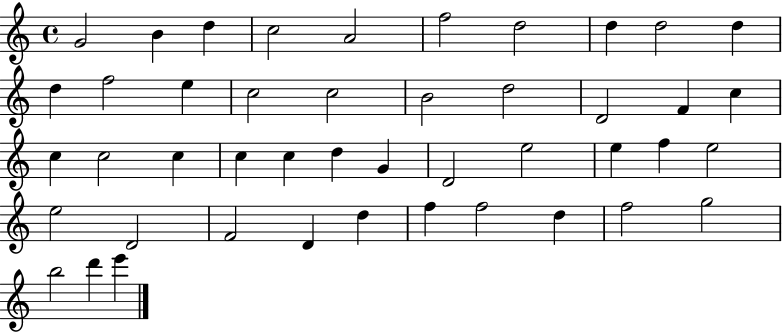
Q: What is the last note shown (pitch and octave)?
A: E6